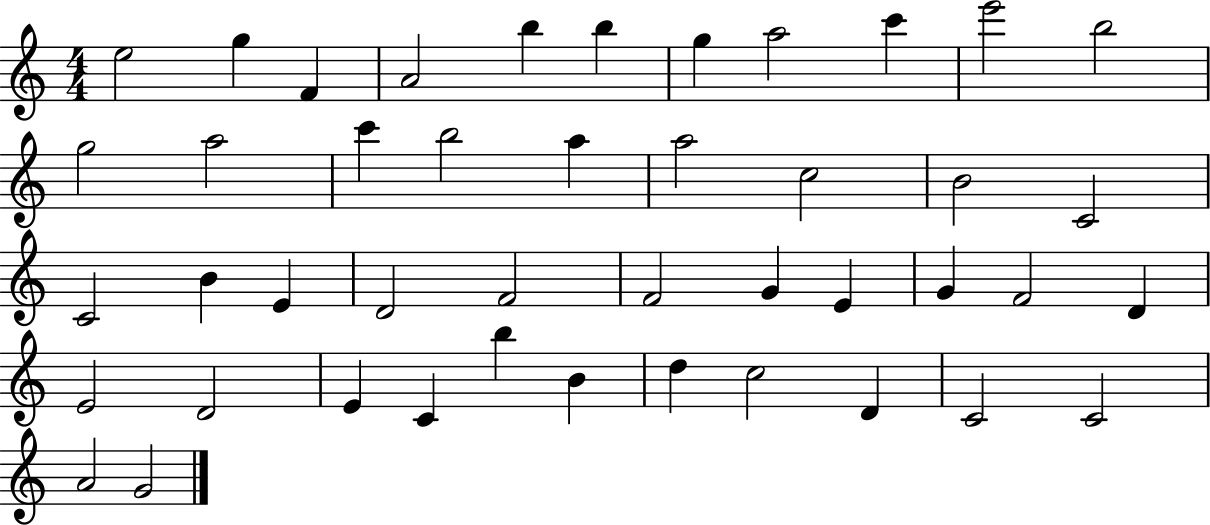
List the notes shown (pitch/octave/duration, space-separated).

E5/h G5/q F4/q A4/h B5/q B5/q G5/q A5/h C6/q E6/h B5/h G5/h A5/h C6/q B5/h A5/q A5/h C5/h B4/h C4/h C4/h B4/q E4/q D4/h F4/h F4/h G4/q E4/q G4/q F4/h D4/q E4/h D4/h E4/q C4/q B5/q B4/q D5/q C5/h D4/q C4/h C4/h A4/h G4/h